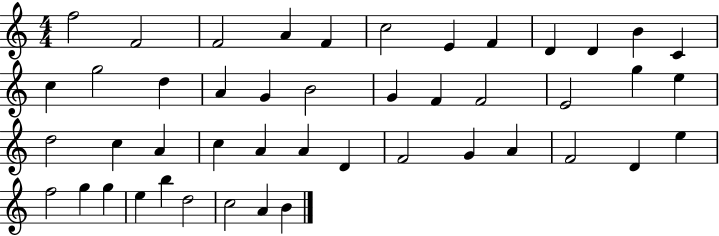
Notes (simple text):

F5/h F4/h F4/h A4/q F4/q C5/h E4/q F4/q D4/q D4/q B4/q C4/q C5/q G5/h D5/q A4/q G4/q B4/h G4/q F4/q F4/h E4/h G5/q E5/q D5/h C5/q A4/q C5/q A4/q A4/q D4/q F4/h G4/q A4/q F4/h D4/q E5/q F5/h G5/q G5/q E5/q B5/q D5/h C5/h A4/q B4/q